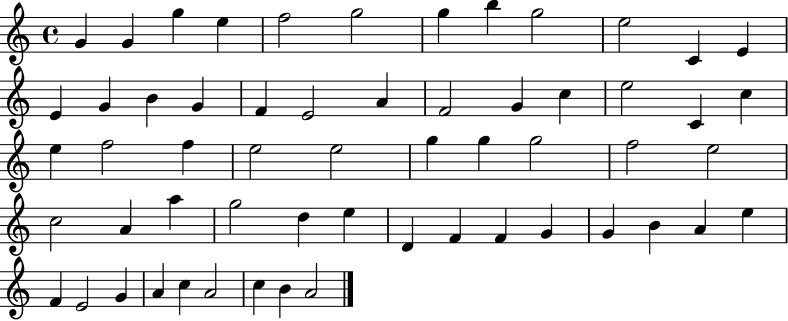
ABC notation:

X:1
T:
M:C
L:1/8
K:C
G2 G2 g2 e2 | f4 g4 | g2 b2 g4 | e4 C2 E2 |
E2 G2 B2 G2 | F2 E4 A2 | F4 G2 c2 | e4 C2 c2 |
e2 f4 f2 | e4 e4 | g2 g2 g4 | f4 e4 |
c4 A2 a2 | g4 d2 e2 | D2 F2 F2 G2 | G2 B2 A2 e2 |
F2 E4 G2 | A2 c2 A4 | c2 B2 A4 |]